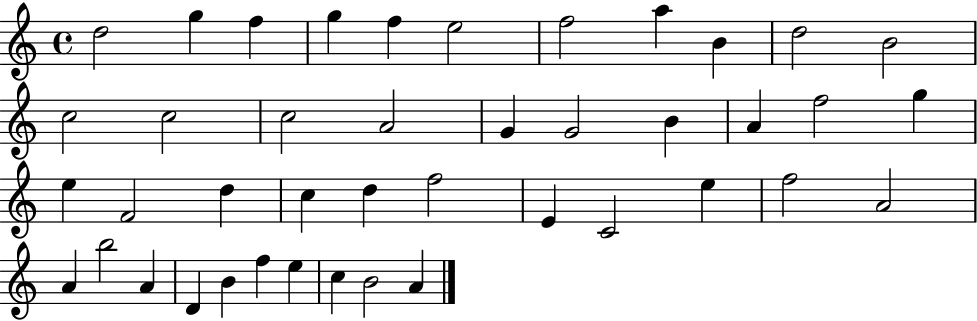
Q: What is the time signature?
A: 4/4